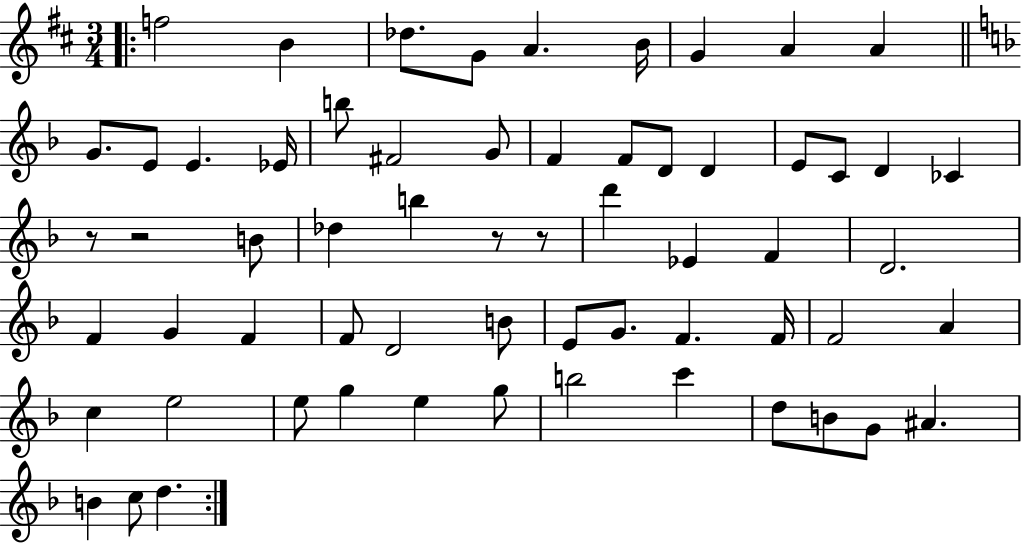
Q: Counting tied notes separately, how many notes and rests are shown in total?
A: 62